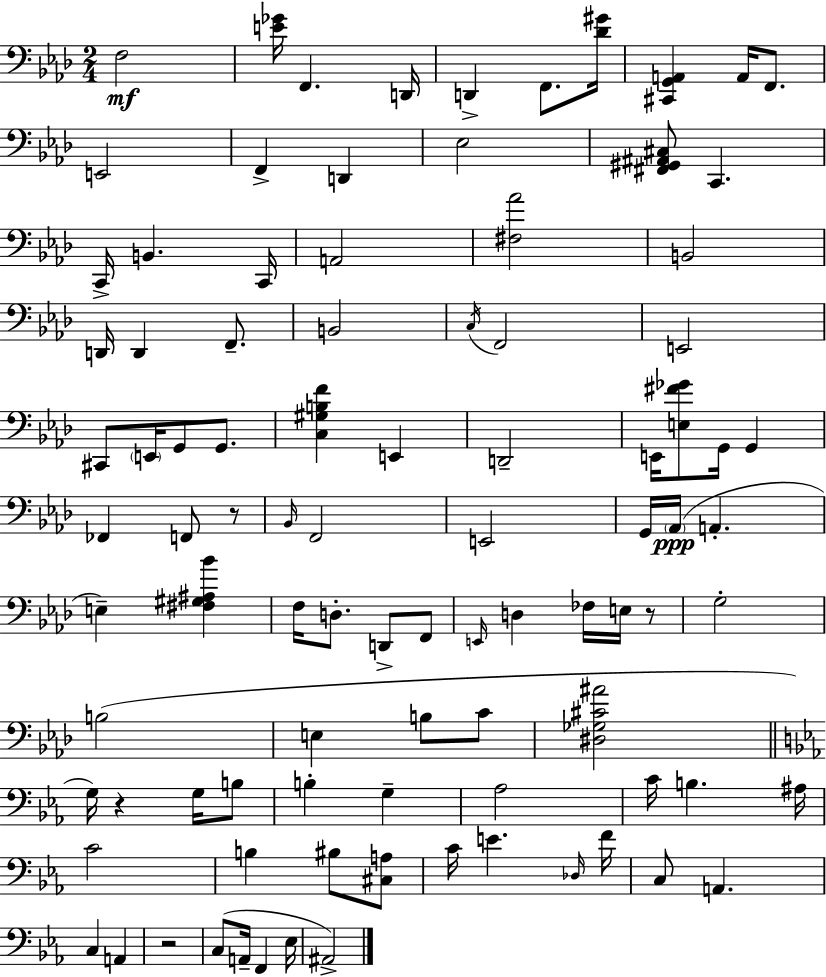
{
  \clef bass
  \numericTimeSignature
  \time 2/4
  \key f \minor
  f2\mf | <e' ges'>16 f,4. d,16 | d,4-> f,8. <des' gis'>16 | <cis, g, a,>4 a,16 f,8. | \break e,2 | f,4-> d,4 | ees2 | <fis, gis, ais, cis>8 c,4. | \break c,16-> b,4. c,16 | a,2 | <fis aes'>2 | b,2 | \break d,16 d,4 f,8.-- | b,2 | \acciaccatura { c16 } f,2 | e,2 | \break cis,8 \parenthesize e,16 g,8 g,8. | <c gis b f'>4 e,4 | d,2-- | e,16 <e fis' ges'>8 g,16 g,4 | \break fes,4 f,8 r8 | \grace { bes,16 } f,2 | e,2 | g,16 \parenthesize aes,16(\ppp a,4.-. | \break e4--) <fis gis ais bes'>4 | f16 d8.-. d,8-> f,8 | \grace { e,16 } d4 fes16 e16 r8 | g2-. | \break b2( | e4 b8 c'8 | <dis ges cis' ais'>2 | \bar "||" \break \key ees \major g16) r4 g16 b8 | b4-. g4-- | aes2 | c'16 b4. ais16 | \break c'2 | b4 bis8 <cis a>8 | c'16 e'4. \grace { des16 } f'16 | c8 a,4. | \break c4 a,4 | r2 | c8( a,16-- f,4 ees16 | ais,2->) | \break \bar "|."
}